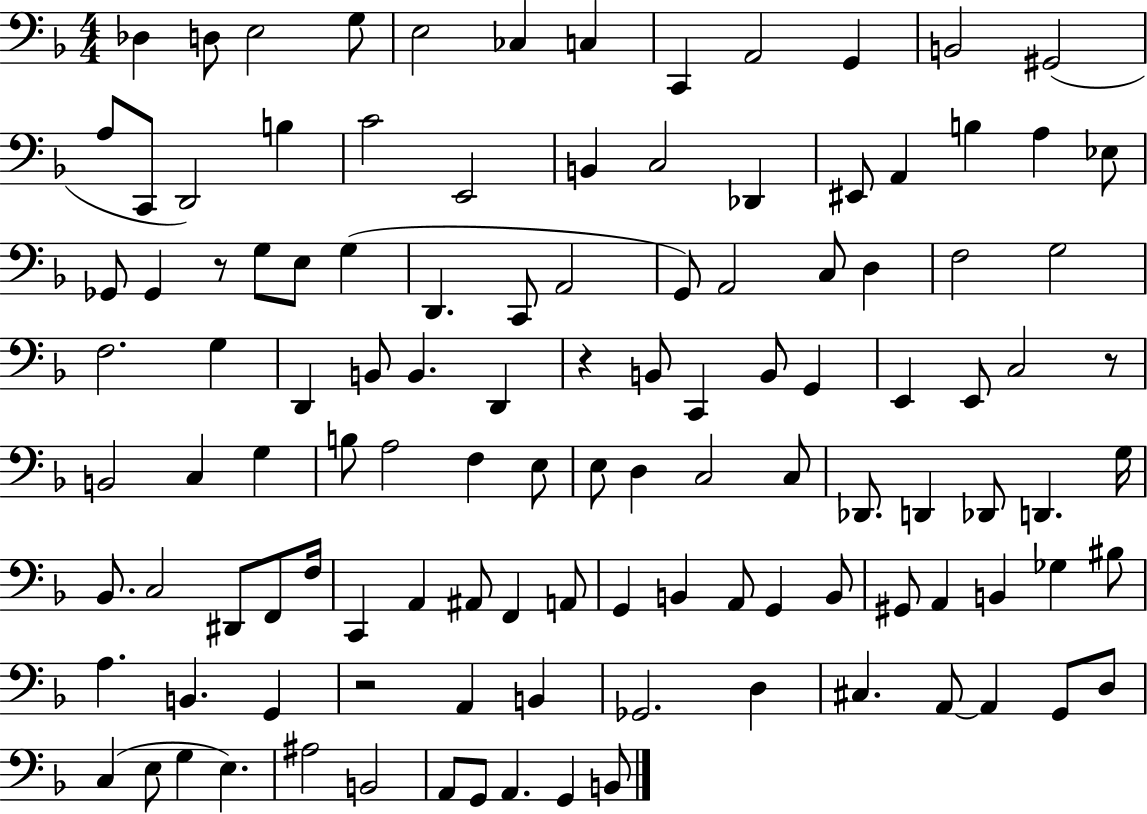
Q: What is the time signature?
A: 4/4